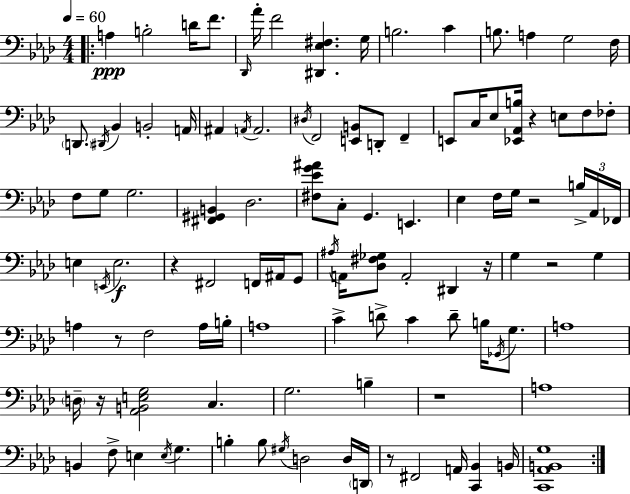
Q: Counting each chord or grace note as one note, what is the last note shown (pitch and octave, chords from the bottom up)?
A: [C2,Ab2,B2,G3]